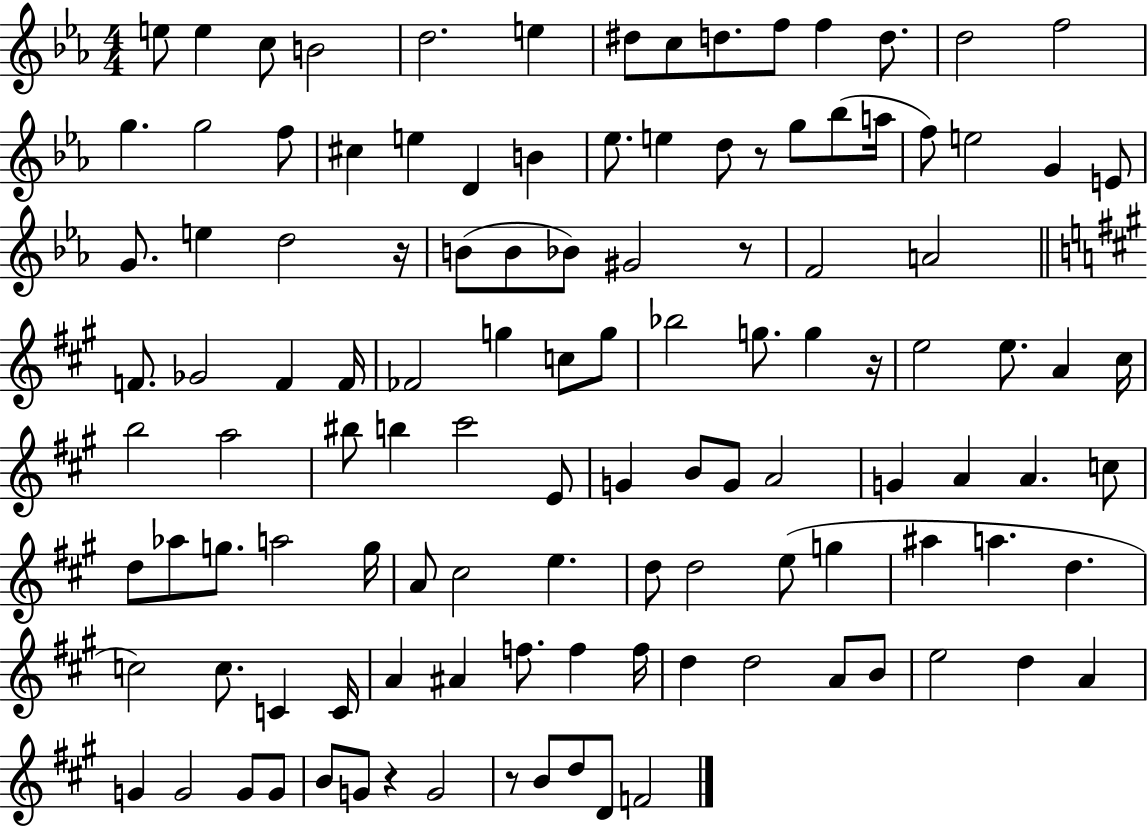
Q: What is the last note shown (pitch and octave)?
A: F4